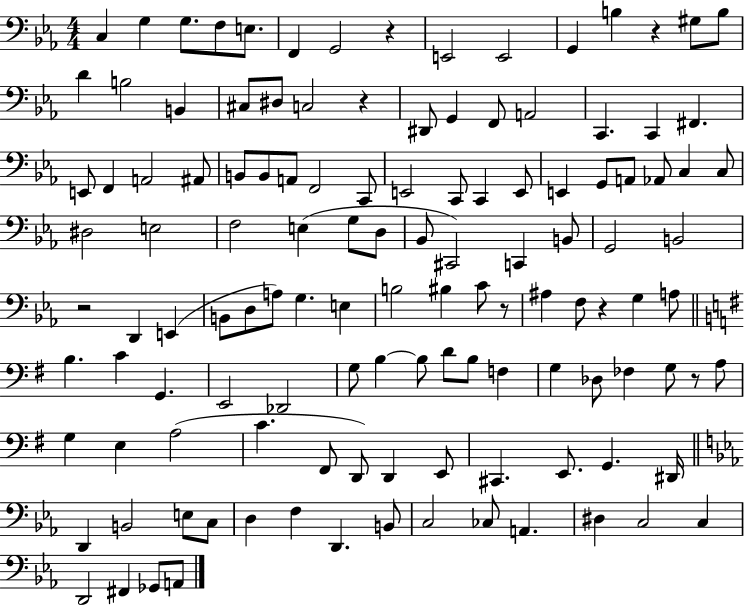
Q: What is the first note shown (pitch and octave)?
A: C3